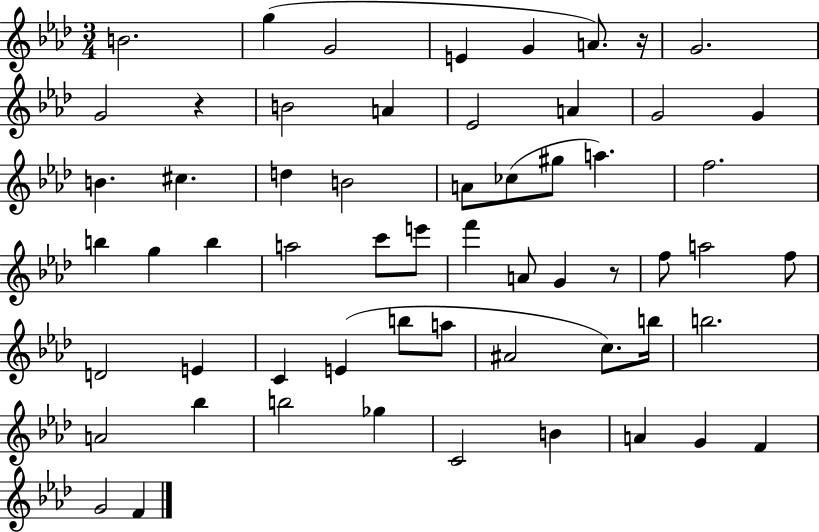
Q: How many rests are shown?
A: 3